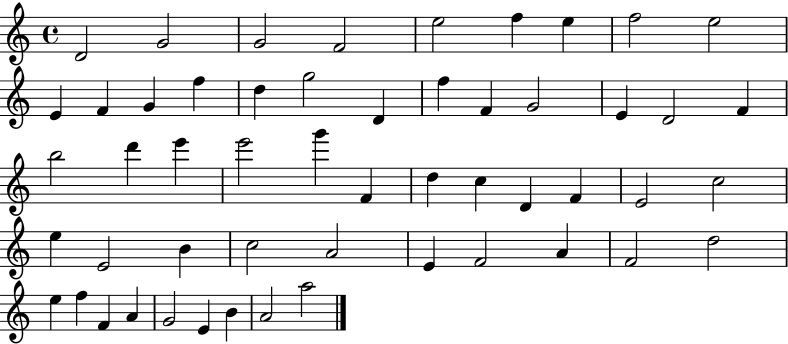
{
  \clef treble
  \time 4/4
  \defaultTimeSignature
  \key c \major
  d'2 g'2 | g'2 f'2 | e''2 f''4 e''4 | f''2 e''2 | \break e'4 f'4 g'4 f''4 | d''4 g''2 d'4 | f''4 f'4 g'2 | e'4 d'2 f'4 | \break b''2 d'''4 e'''4 | e'''2 g'''4 f'4 | d''4 c''4 d'4 f'4 | e'2 c''2 | \break e''4 e'2 b'4 | c''2 a'2 | e'4 f'2 a'4 | f'2 d''2 | \break e''4 f''4 f'4 a'4 | g'2 e'4 b'4 | a'2 a''2 | \bar "|."
}